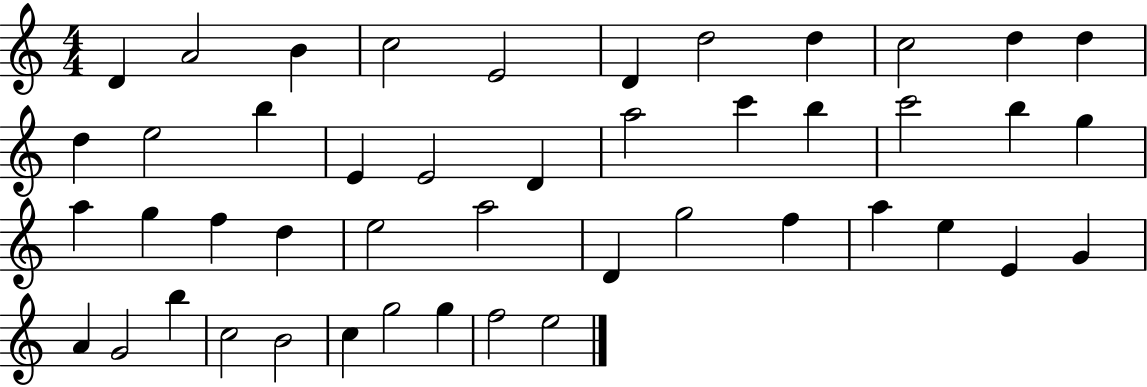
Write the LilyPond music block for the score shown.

{
  \clef treble
  \numericTimeSignature
  \time 4/4
  \key c \major
  d'4 a'2 b'4 | c''2 e'2 | d'4 d''2 d''4 | c''2 d''4 d''4 | \break d''4 e''2 b''4 | e'4 e'2 d'4 | a''2 c'''4 b''4 | c'''2 b''4 g''4 | \break a''4 g''4 f''4 d''4 | e''2 a''2 | d'4 g''2 f''4 | a''4 e''4 e'4 g'4 | \break a'4 g'2 b''4 | c''2 b'2 | c''4 g''2 g''4 | f''2 e''2 | \break \bar "|."
}